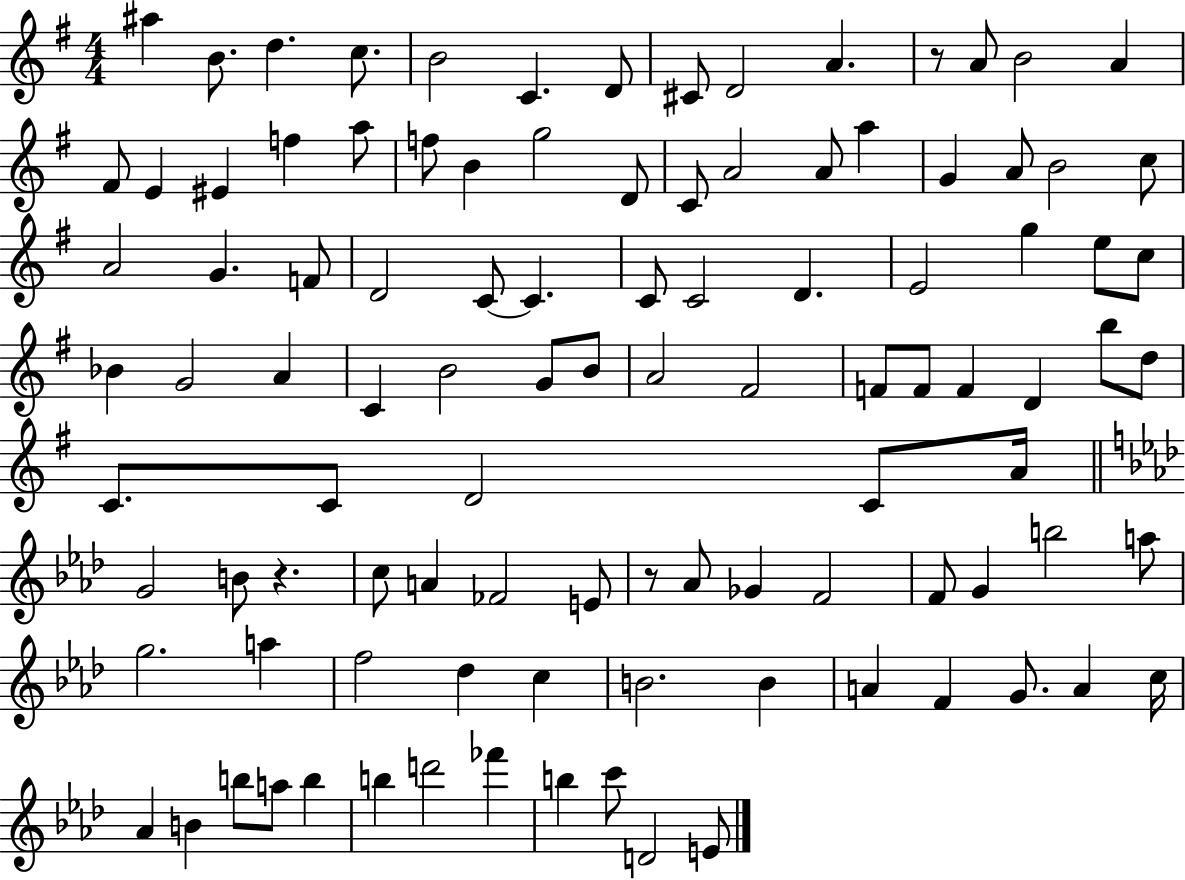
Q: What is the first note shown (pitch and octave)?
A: A#5